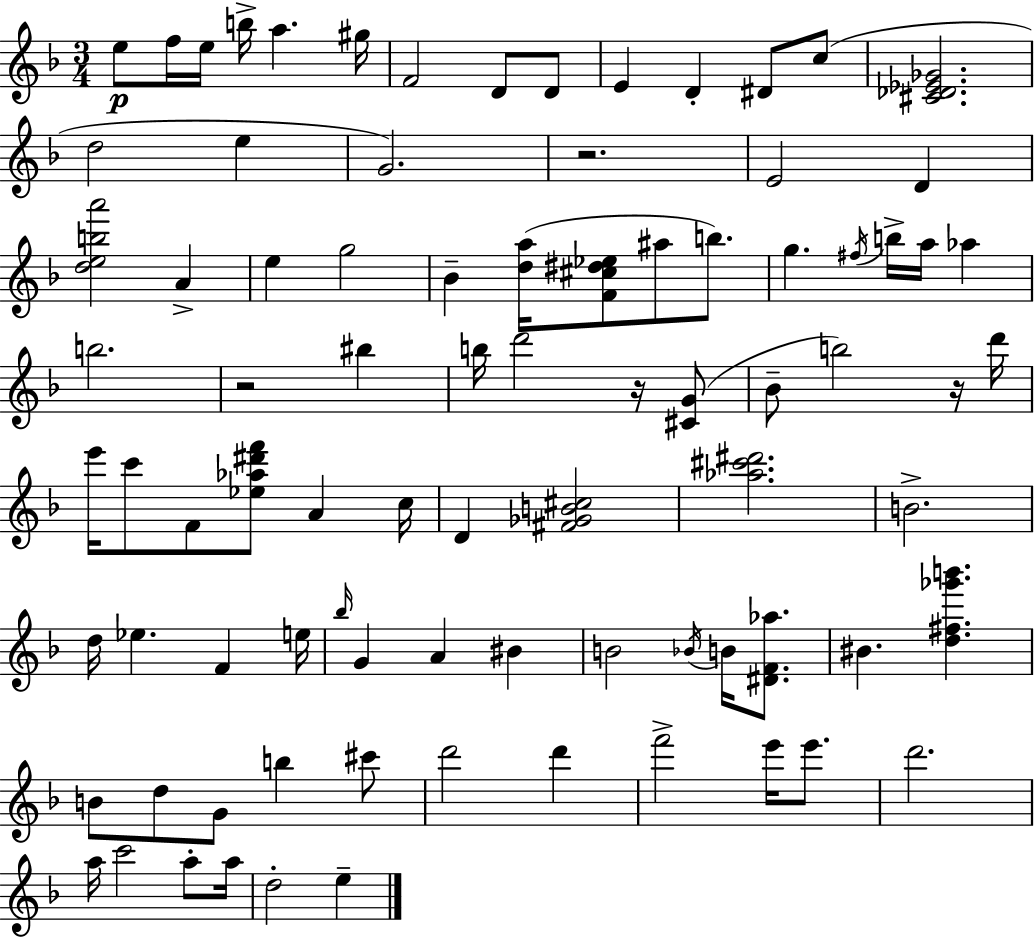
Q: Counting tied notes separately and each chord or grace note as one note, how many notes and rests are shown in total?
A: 86